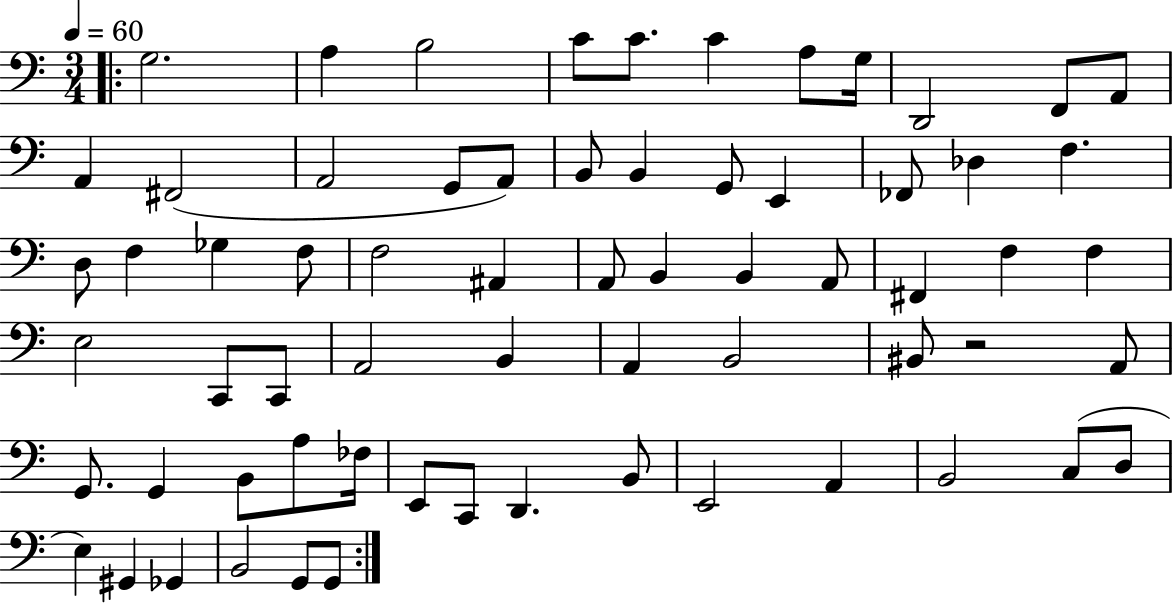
G3/h. A3/q B3/h C4/e C4/e. C4/q A3/e G3/s D2/h F2/e A2/e A2/q F#2/h A2/h G2/e A2/e B2/e B2/q G2/e E2/q Fb2/e Db3/q F3/q. D3/e F3/q Gb3/q F3/e F3/h A#2/q A2/e B2/q B2/q A2/e F#2/q F3/q F3/q E3/h C2/e C2/e A2/h B2/q A2/q B2/h B#2/e R/h A2/e G2/e. G2/q B2/e A3/e Fb3/s E2/e C2/e D2/q. B2/e E2/h A2/q B2/h C3/e D3/e E3/q G#2/q Gb2/q B2/h G2/e G2/e